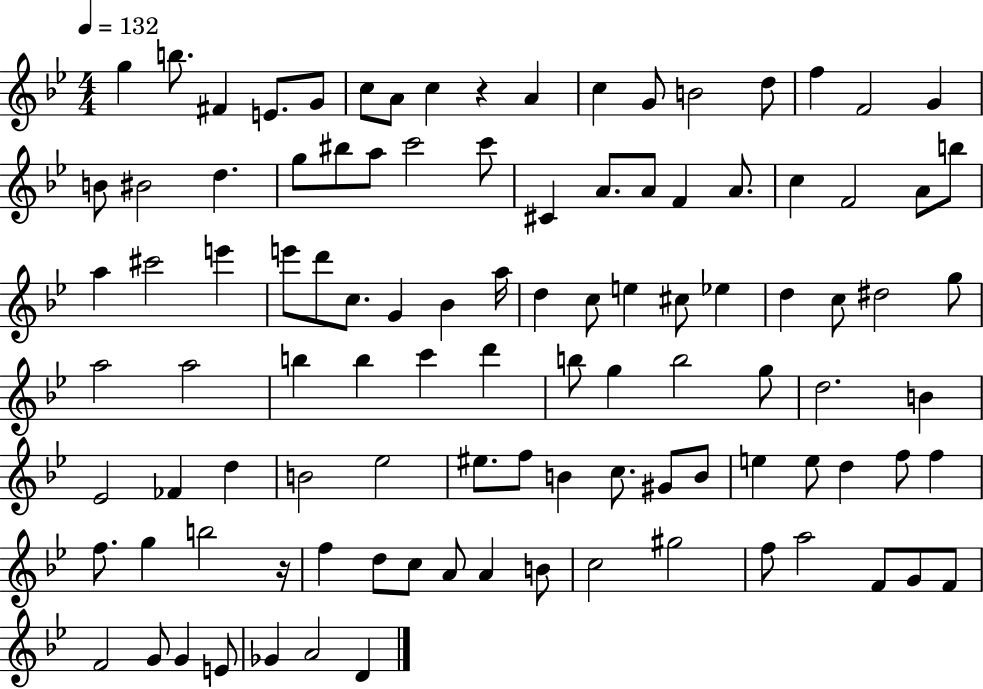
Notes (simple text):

G5/q B5/e. F#4/q E4/e. G4/e C5/e A4/e C5/q R/q A4/q C5/q G4/e B4/h D5/e F5/q F4/h G4/q B4/e B#4/h D5/q. G5/e B#5/e A5/e C6/h C6/e C#4/q A4/e. A4/e F4/q A4/e. C5/q F4/h A4/e B5/e A5/q C#6/h E6/q E6/e D6/e C5/e. G4/q Bb4/q A5/s D5/q C5/e E5/q C#5/e Eb5/q D5/q C5/e D#5/h G5/e A5/h A5/h B5/q B5/q C6/q D6/q B5/e G5/q B5/h G5/e D5/h. B4/q Eb4/h Fb4/q D5/q B4/h Eb5/h E#5/e. F5/e B4/q C5/e. G#4/e B4/e E5/q E5/e D5/q F5/e F5/q F5/e. G5/q B5/h R/s F5/q D5/e C5/e A4/e A4/q B4/e C5/h G#5/h F5/e A5/h F4/e G4/e F4/e F4/h G4/e G4/q E4/e Gb4/q A4/h D4/q